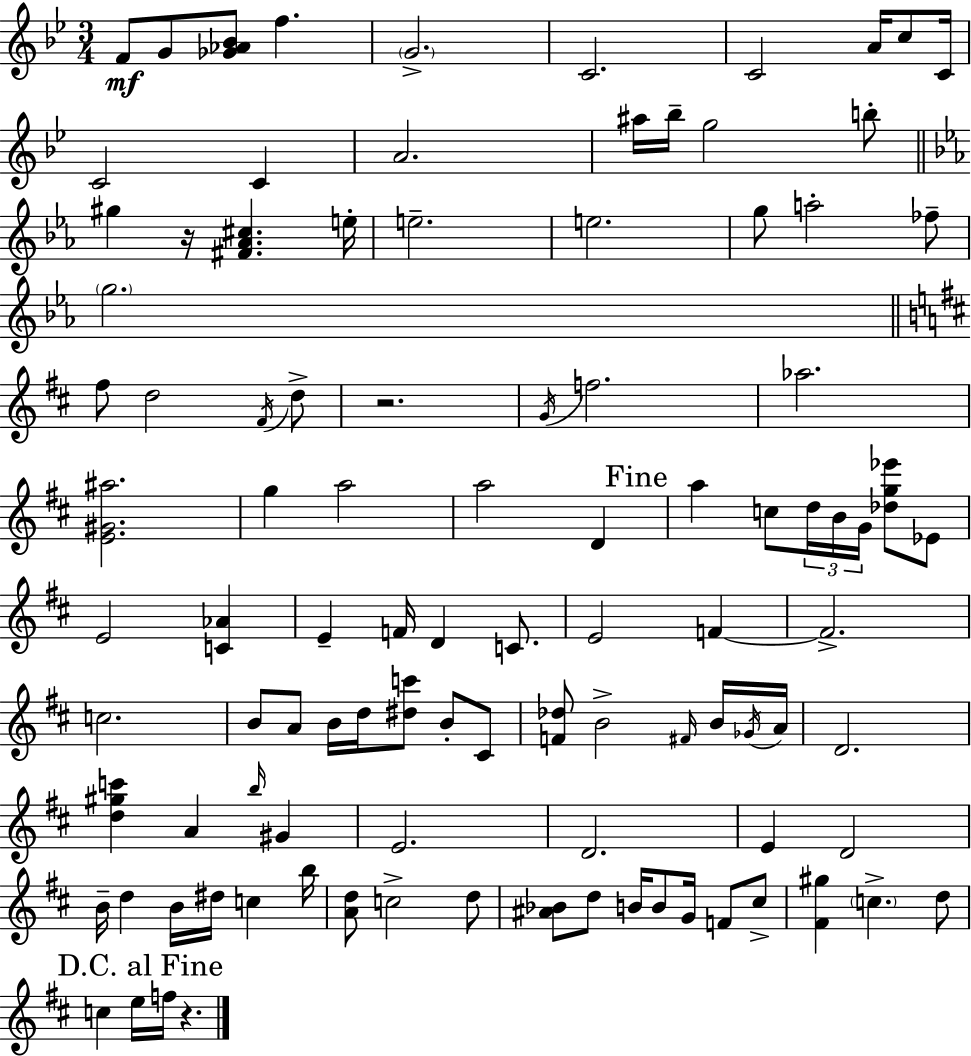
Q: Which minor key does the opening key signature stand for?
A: G minor